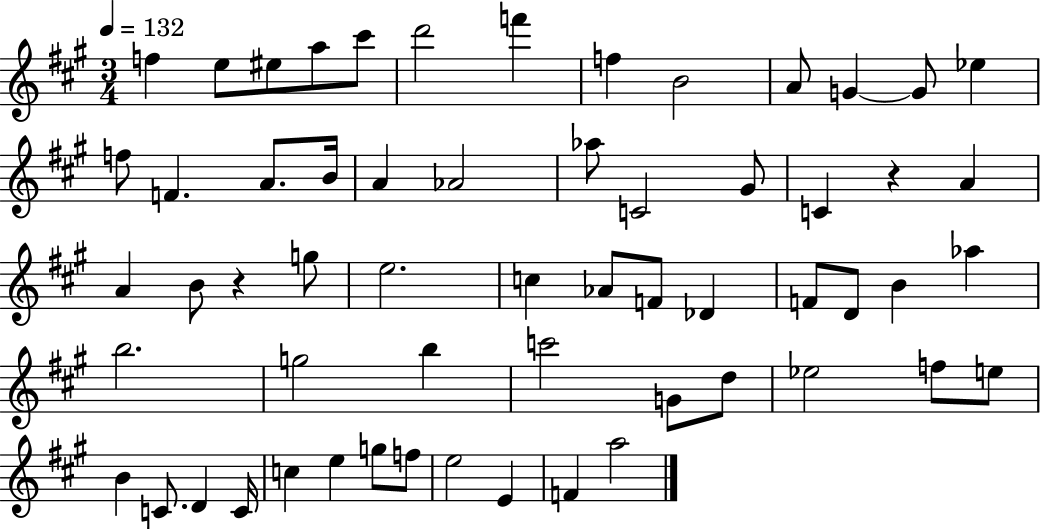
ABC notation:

X:1
T:
M:3/4
L:1/8
Q:1/4=132
K:A
=f2 e ^e a c' | d'4 =f'2 | =f2 B4 | A =G2- =G _e2 |
=f =F3 A3/2 B/2 | A2 _A4 | _a =C4 G | =C2 z2 A2 |
A2 B z2 =g | e6 | =c2 _A =F _D2 | =F D B2 _a2 |
b6 | =g4 b2 | =c'4 =G d | _e4 =f =e |
B2 =C3/2 D2 =C/2 | =c2 e2 =g =f | e4 E2 | =F2 a4 |]